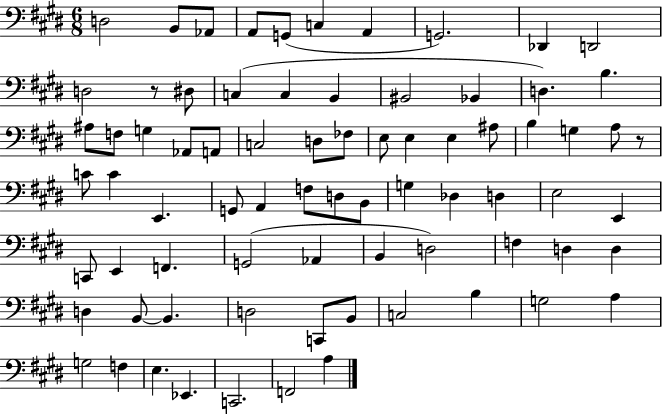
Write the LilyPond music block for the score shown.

{
  \clef bass
  \numericTimeSignature
  \time 6/8
  \key e \major
  d2 b,8 aes,8 | a,8 g,8( c4 a,4 | g,2.) | des,4 d,2 | \break d2 r8 dis8 | c4( c4 b,4 | bis,2 bes,4 | d4.) b4. | \break ais8 f8 g4 aes,8 a,8 | c2 d8 fes8 | e8 e4 e4 ais8 | b4 g4 a8 r8 | \break c'8 c'4 e,4. | g,8 a,4 f8 d8 b,8 | g4 des4 d4 | e2 e,4 | \break c,8 e,4 f,4. | g,2( aes,4 | b,4 d2) | f4 d4 d4 | \break d4 b,8~ b,4. | d2 c,8 b,8 | c2 b4 | g2 a4 | \break g2 f4 | e4. ees,4. | c,2. | f,2 a4 | \break \bar "|."
}